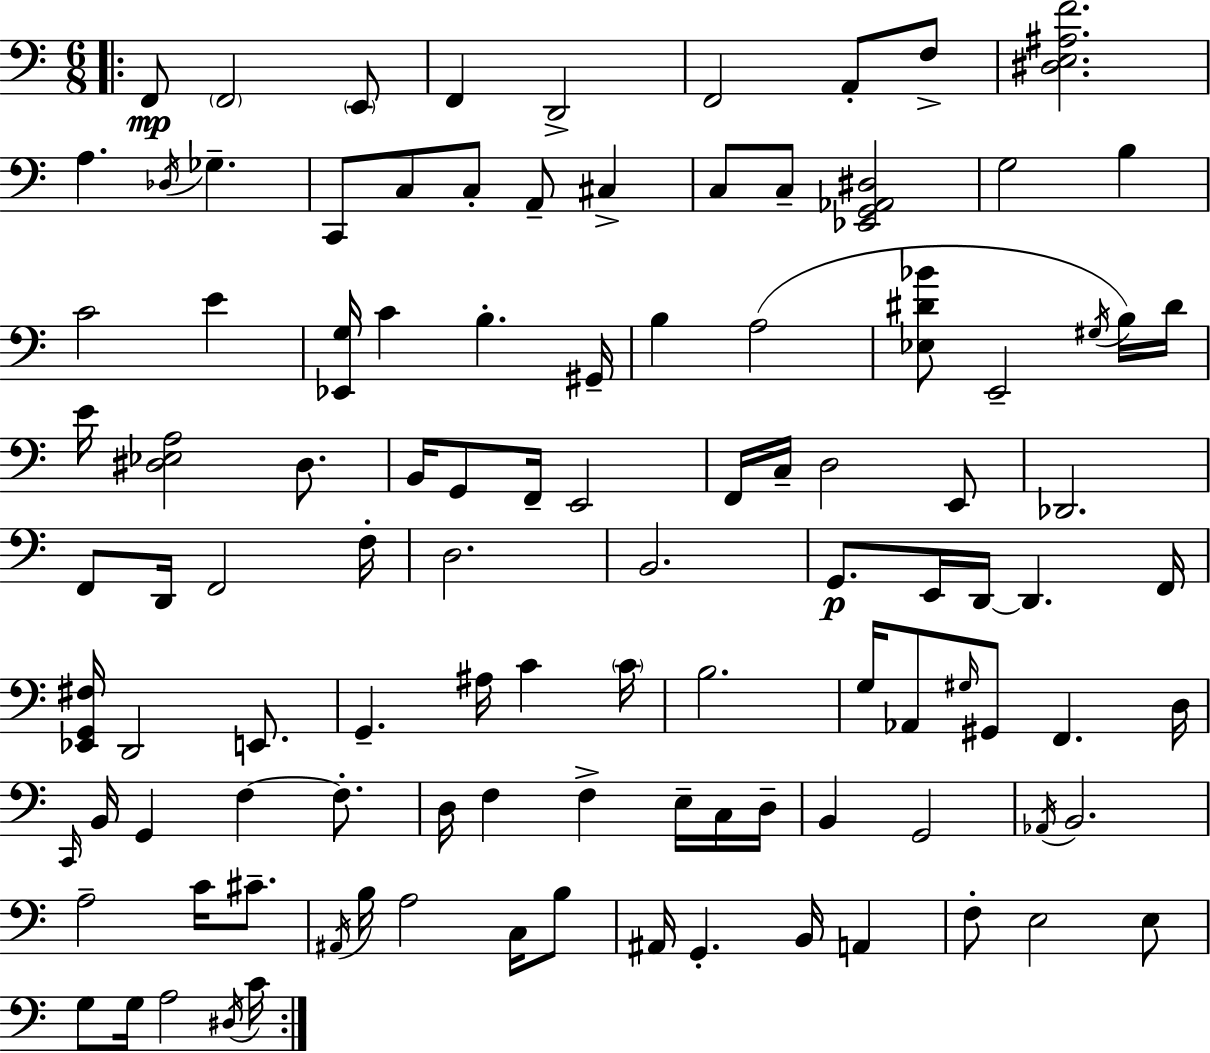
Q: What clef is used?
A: bass